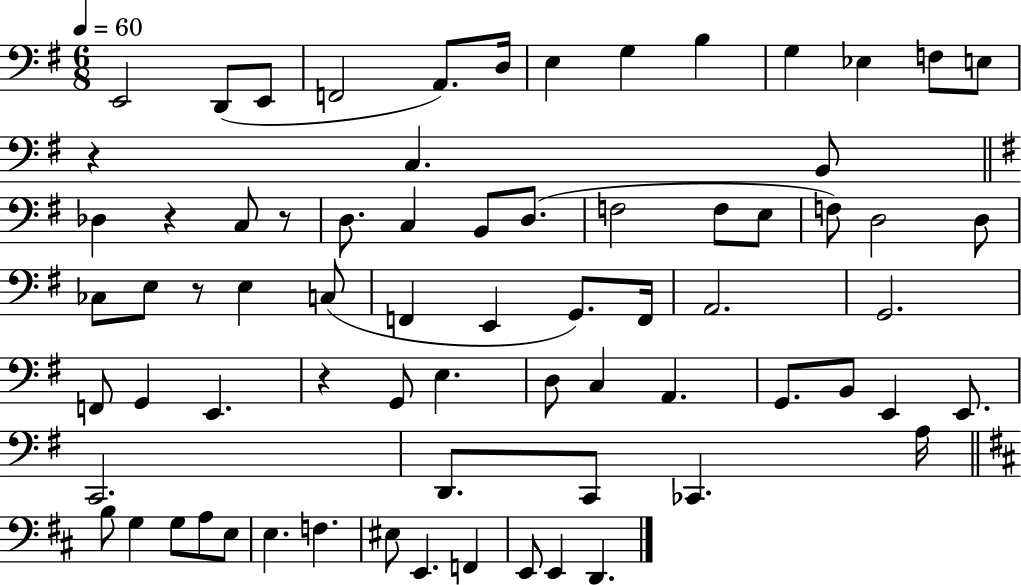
E2/h D2/e E2/e F2/h A2/e. D3/s E3/q G3/q B3/q G3/q Eb3/q F3/e E3/e R/q C3/q. B2/e Db3/q R/q C3/e R/e D3/e. C3/q B2/e D3/e. F3/h F3/e E3/e F3/e D3/h D3/e Cb3/e E3/e R/e E3/q C3/e F2/q E2/q G2/e. F2/s A2/h. G2/h. F2/e G2/q E2/q. R/q G2/e E3/q. D3/e C3/q A2/q. G2/e. B2/e E2/q E2/e. C2/h. D2/e. C2/e Cb2/q. A3/s B3/e G3/q G3/e A3/e E3/e E3/q. F3/q. E#3/e E2/q. F2/q E2/e E2/q D2/q.